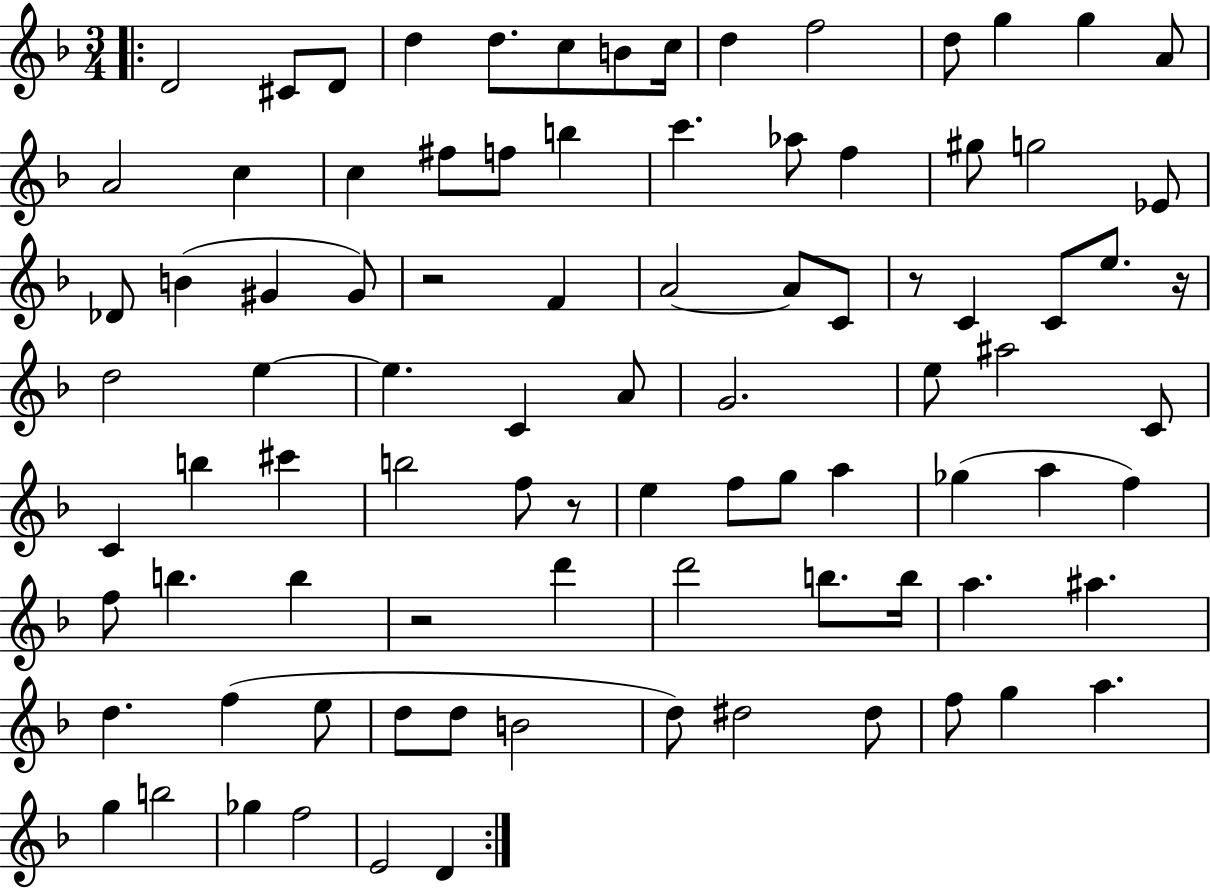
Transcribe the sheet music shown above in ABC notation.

X:1
T:
M:3/4
L:1/8
K:F
|: D4 ^C D | d2 d3/2 c =B c/2 | d2 f4 | d g2 g2 A |
A4 c2 | c2 ^f =f =b2 | c'3 _a f2 | ^g =g4 _E |
_D (=B2 ^G2 ^G) | z4 F2 | A4- A C | z C2 C e3/2 z/2 |
d4 e2- | e3 C2 A | G6 | e ^a4 C |
C2 =b2 ^c'2 | =b4 f z | e2 f g a2 | (_g2 a2 f2) |
f =b3 =b2 | z4 d'2 | d'4 =b3/2 =b/2 | a3 ^a3 |
d3 (f2 e | d d =B4 | d) ^d4 ^d | f g2 a3 |
g2 =b4 | _g2 f4 | E4 D2 :|